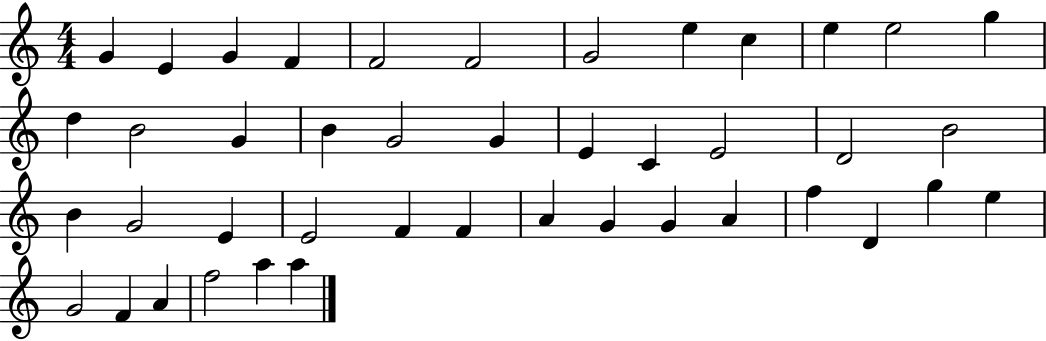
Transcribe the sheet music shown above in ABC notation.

X:1
T:
M:4/4
L:1/8
K:C
G2 E2 G2 F2 | F4 F4 | G4 e2 c2 | e2 e4 g2 |
d2 B4 G2 | B2 G4 G2 | E2 C2 E4 | D4 B4 |
B2 G4 E2 | E4 F2 F2 | A2 G2 G2 A2 | f2 D2 g2 e2 |
G4 F2 A2 | f4 a2 a2 |]